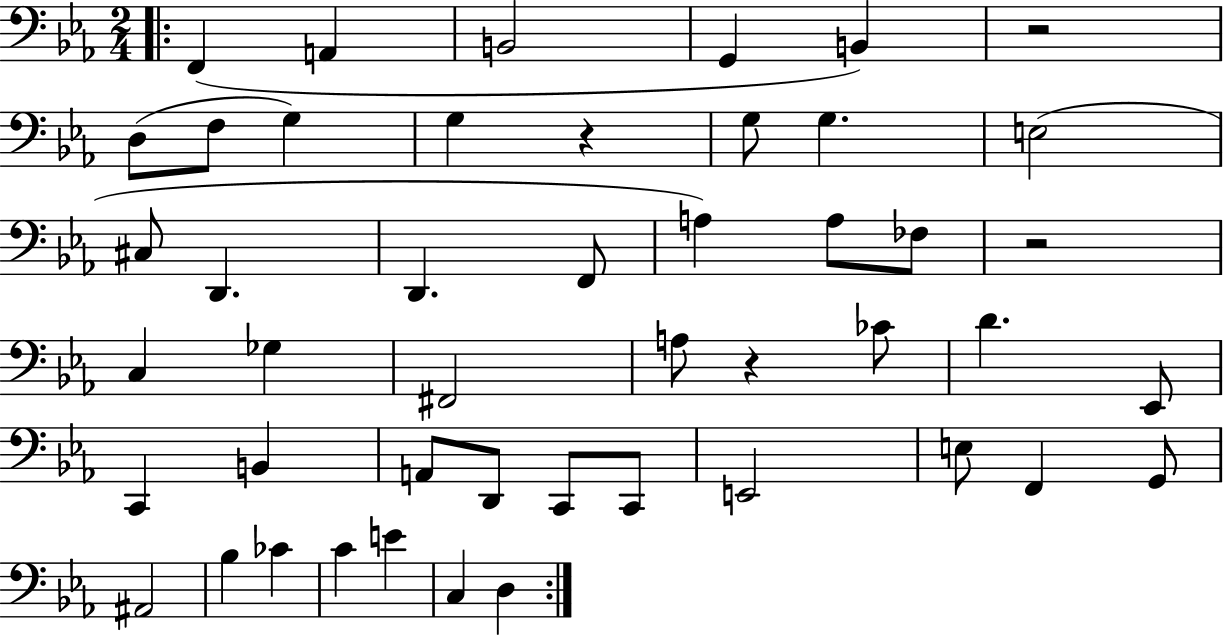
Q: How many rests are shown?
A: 4